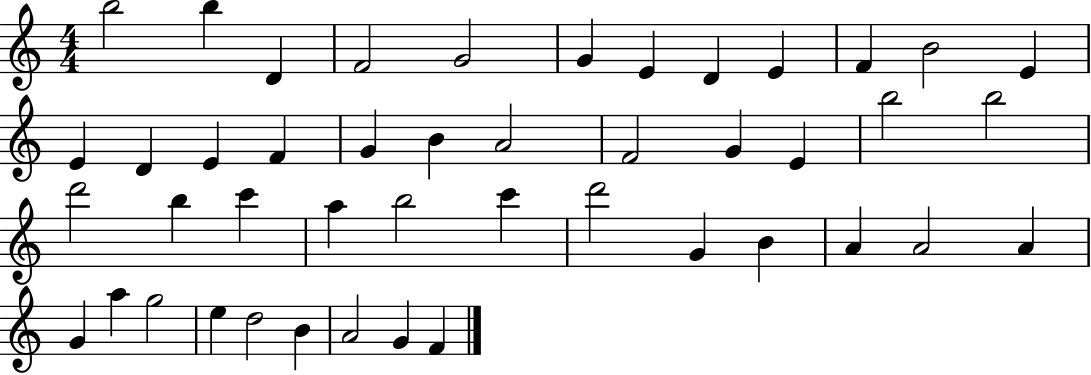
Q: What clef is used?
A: treble